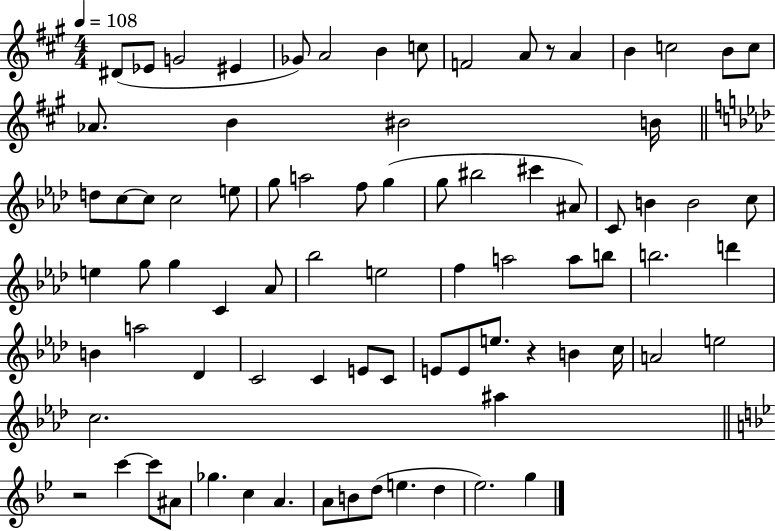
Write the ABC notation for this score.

X:1
T:
M:4/4
L:1/8
Q:1/4=108
K:A
(^D _E =G4 ^E2 | _G) A4 B2 =c | =F4 A z A2 | B2 =c4 B =c |
_A3/2 B2 ^B4 =B/2 ||
K:Fm
=d c- c c4 =e | g =a4 f (g2 | g ^b4 ^c'2 ^A) | C =B2 =B4 c |
=e2 g g2 C2 A | b4 =e4 | f2 =a4 =a =b | =b6 =d'2 |
=B2 =a4 D2 | C4 C2 =E C | =E =E =e3/2 z2 =B2 c/2 | =A4 =e4 |
c6 ^a2 ||
K:Bb
z4 c'2- c' ^A | _g3 c2 A3 | A =B (d =e3 d2 | e6) g2 |]